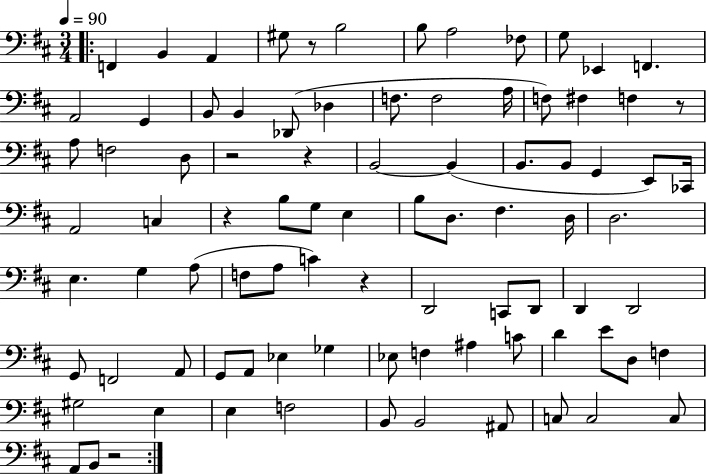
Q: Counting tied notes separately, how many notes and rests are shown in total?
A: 88